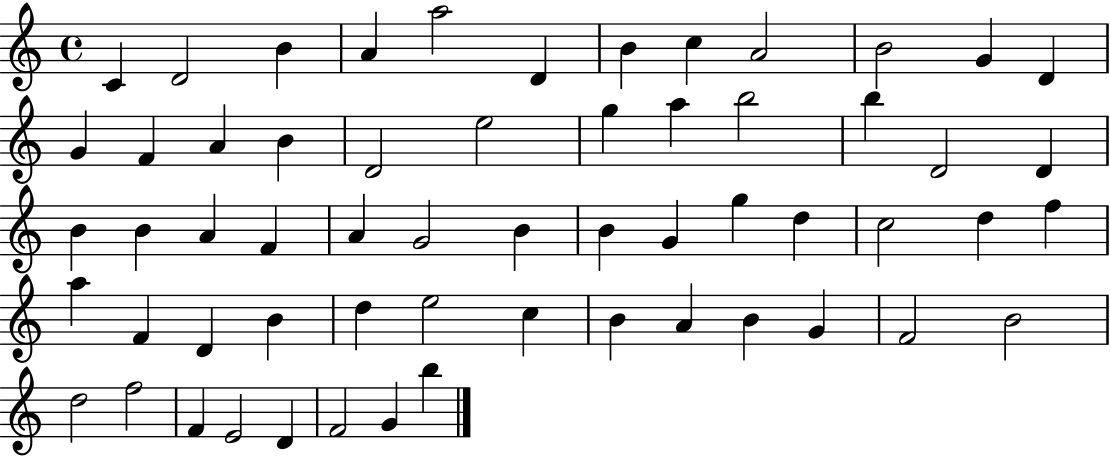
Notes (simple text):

C4/q D4/h B4/q A4/q A5/h D4/q B4/q C5/q A4/h B4/h G4/q D4/q G4/q F4/q A4/q B4/q D4/h E5/h G5/q A5/q B5/h B5/q D4/h D4/q B4/q B4/q A4/q F4/q A4/q G4/h B4/q B4/q G4/q G5/q D5/q C5/h D5/q F5/q A5/q F4/q D4/q B4/q D5/q E5/h C5/q B4/q A4/q B4/q G4/q F4/h B4/h D5/h F5/h F4/q E4/h D4/q F4/h G4/q B5/q